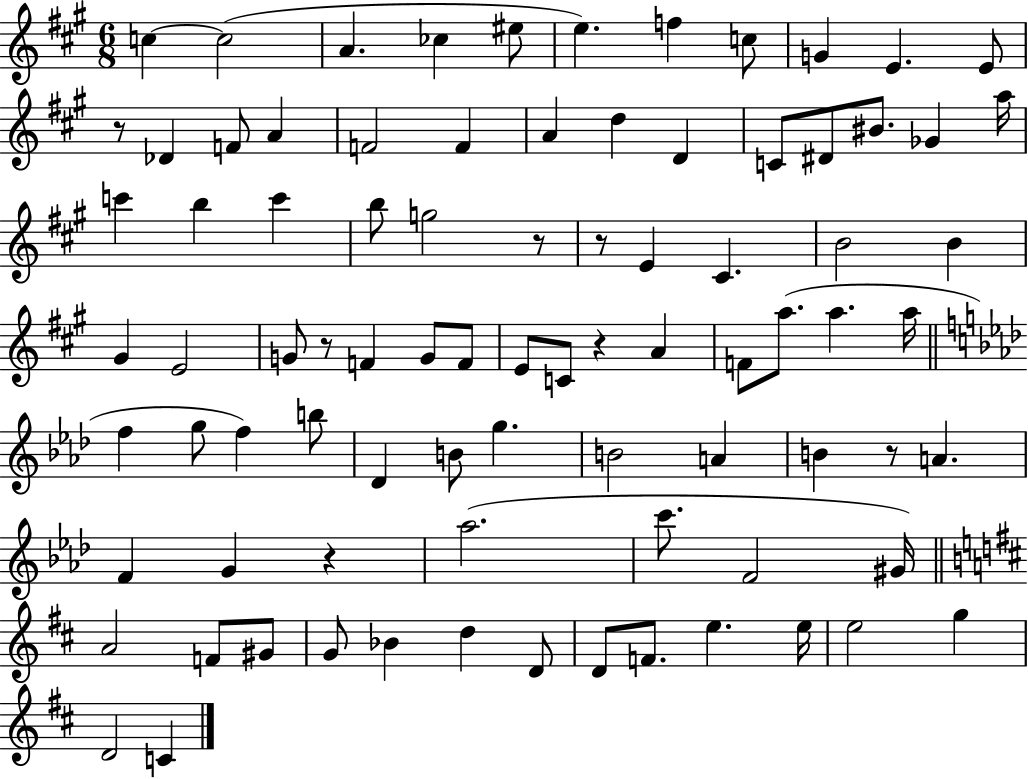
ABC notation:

X:1
T:
M:6/8
L:1/8
K:A
=c2- (=c4 | A3 _c2 ^e | e3) =f2 =c | =G2 E3 E |
z _D2 =F A2 | =F4 =F2 | A2 d2 D2 | =C ^D ^B3/2 _G2 a/2 |
=c'2 b2 =c'2 | b =g4 z | z E2 C3 | B4 B2 |
G2 E4 | =G z =F2 =G =F | E =C z2 A2 | =F (a3/2 a3 a/2 ||
K:Ab
f2 g f2) =b | D2 =B g3 | =B4 =A2 | =B2 z =A3 |
F2 G2 z2 | (a6 | c'3/2 F4 ^G/2) ||
K:D
A4 =F ^G | G _B2 d2 D | D =F3/2 e3 e/2 | e4 g2 |
D4 =C2 |]